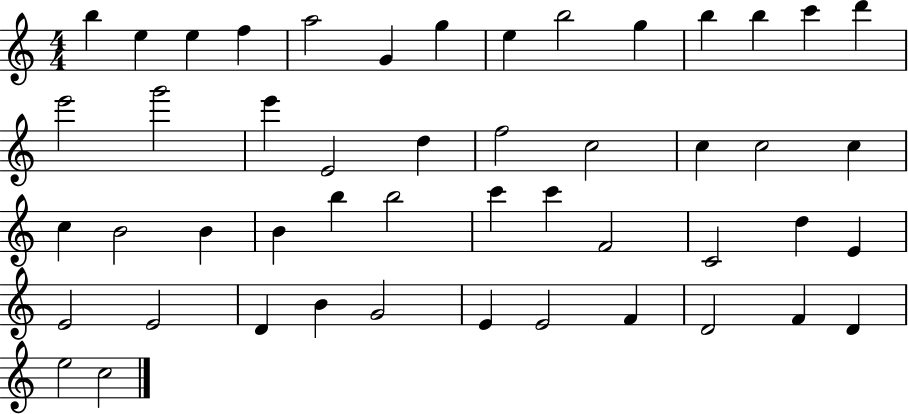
B5/q E5/q E5/q F5/q A5/h G4/q G5/q E5/q B5/h G5/q B5/q B5/q C6/q D6/q E6/h G6/h E6/q E4/h D5/q F5/h C5/h C5/q C5/h C5/q C5/q B4/h B4/q B4/q B5/q B5/h C6/q C6/q F4/h C4/h D5/q E4/q E4/h E4/h D4/q B4/q G4/h E4/q E4/h F4/q D4/h F4/q D4/q E5/h C5/h